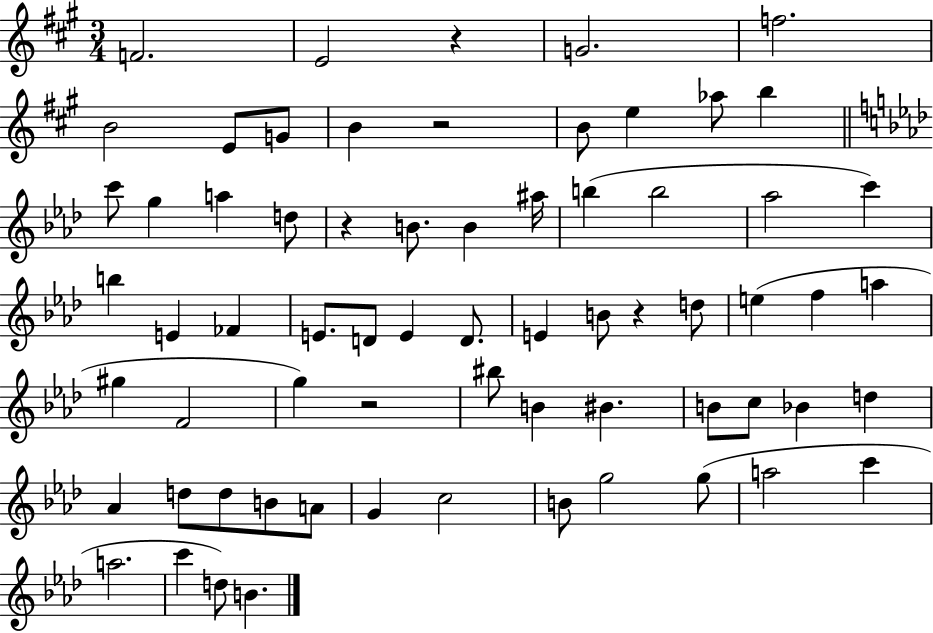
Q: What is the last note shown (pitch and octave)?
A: B4